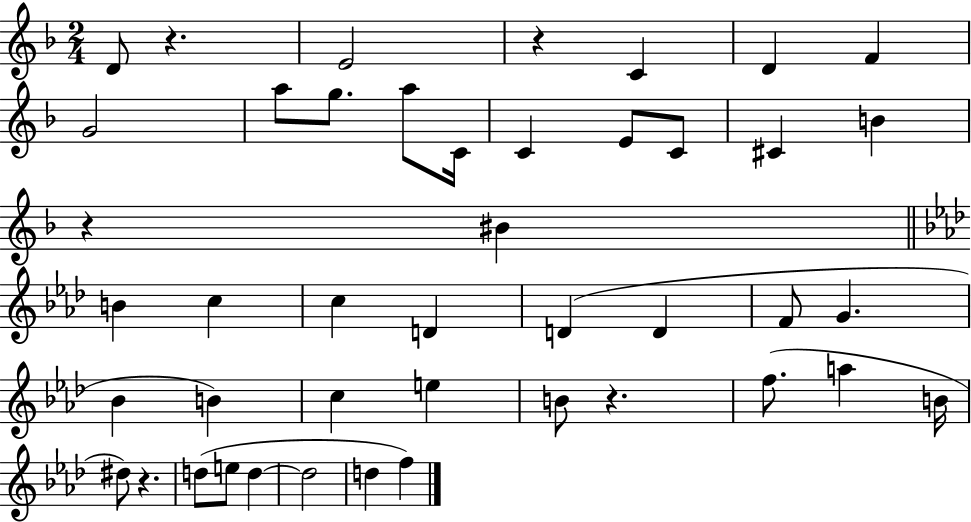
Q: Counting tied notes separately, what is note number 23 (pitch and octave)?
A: F4